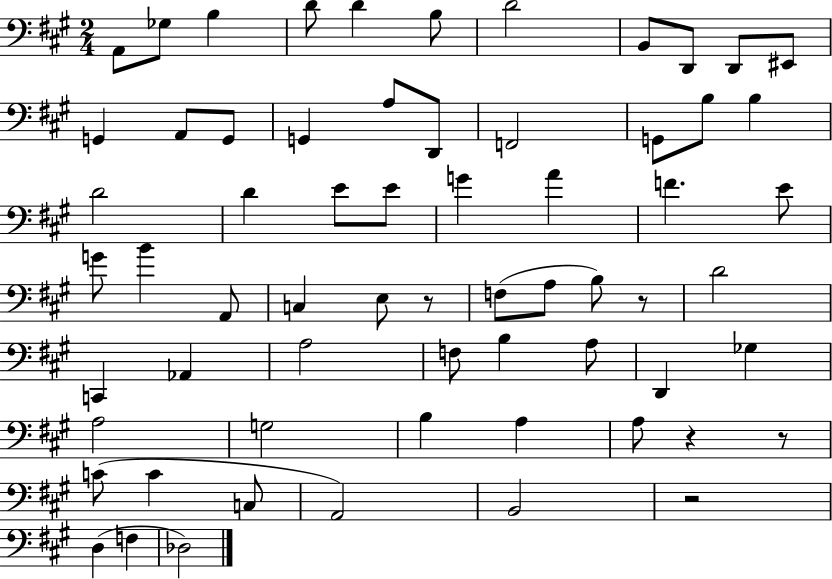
A2/e Gb3/e B3/q D4/e D4/q B3/e D4/h B2/e D2/e D2/e E#2/e G2/q A2/e G2/e G2/q A3/e D2/e F2/h G2/e B3/e B3/q D4/h D4/q E4/e E4/e G4/q A4/q F4/q. E4/e G4/e B4/q A2/e C3/q E3/e R/e F3/e A3/e B3/e R/e D4/h C2/q Ab2/q A3/h F3/e B3/q A3/e D2/q Gb3/q A3/h G3/h B3/q A3/q A3/e R/q R/e C4/e C4/q C3/e A2/h B2/h R/h D3/q F3/q Db3/h